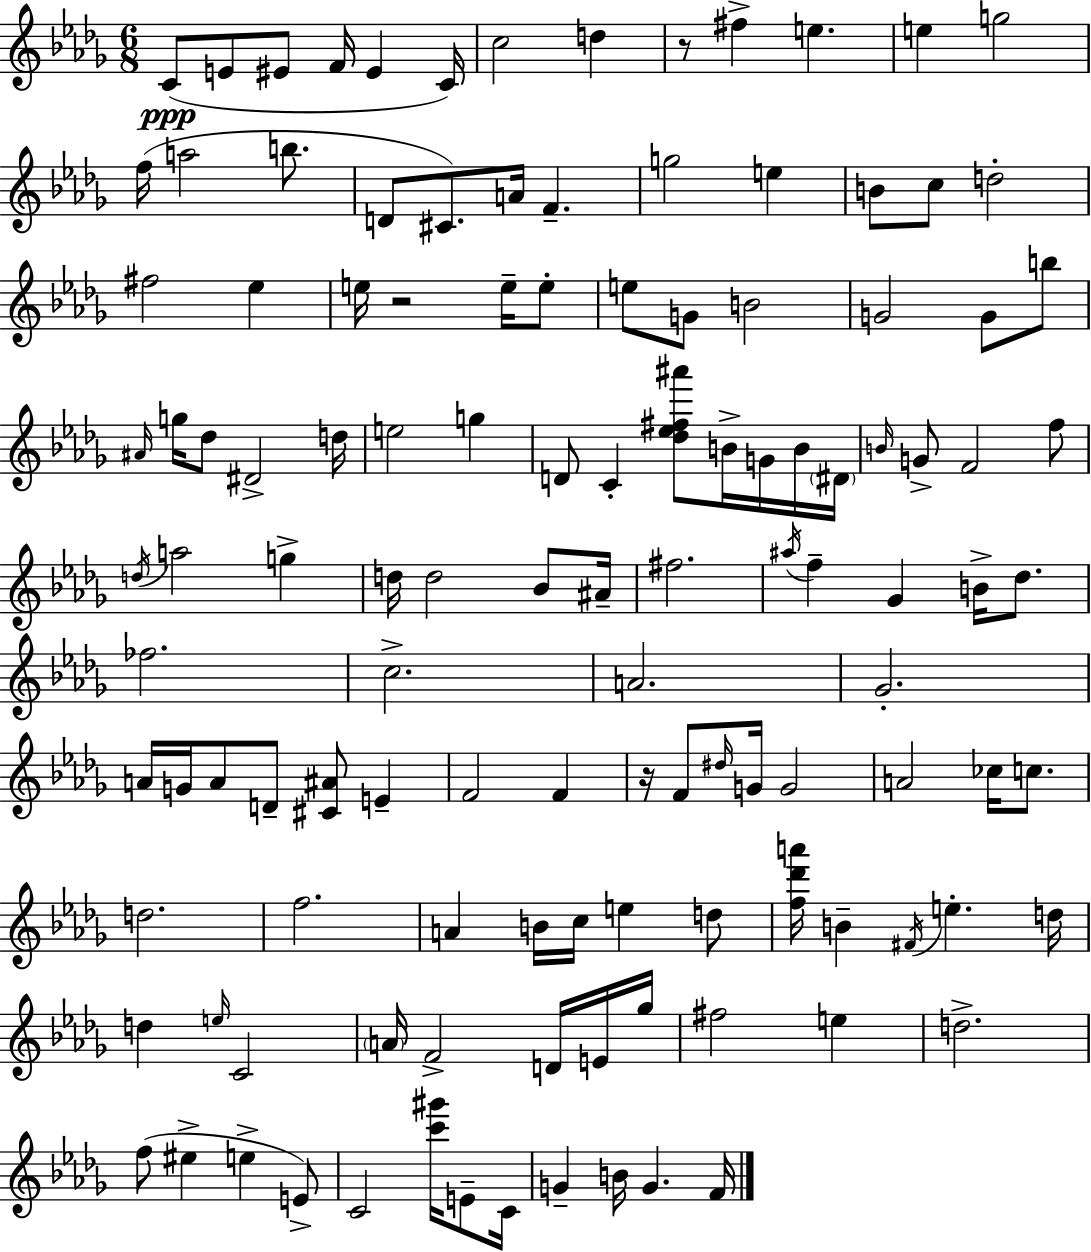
{
  \clef treble
  \numericTimeSignature
  \time 6/8
  \key bes \minor
  c'8(\ppp e'8 eis'8 f'16 eis'4 c'16) | c''2 d''4 | r8 fis''4-> e''4. | e''4 g''2 | \break f''16( a''2 b''8. | d'8 cis'8.) a'16 f'4.-- | g''2 e''4 | b'8 c''8 d''2-. | \break fis''2 ees''4 | e''16 r2 e''16-- e''8-. | e''8 g'8 b'2 | g'2 g'8 b''8 | \break \grace { ais'16 } g''16 des''8 dis'2-> d''16 | e''2 g''4 | d'8 c'4-. <des'' ees'' fis'' ais'''>8 b'16-> g'16 b'16 \parenthesize dis'16 | \grace { b'16 } g'8-> f'2 f''8 | \break \acciaccatura { d''16 } a''2 g''4-> | d''16 d''2 bes'8 ais'16-- | fis''2. | \acciaccatura { ais''16 } f''4-- ges'4 b'16-> des''8. | \break fes''2. | c''2.-> | a'2. | ges'2.-. | \break a'16 g'16 a'8 d'8-- <cis' ais'>8 e'4-- | f'2 f'4 | r16 f'8 \grace { dis''16 } g'16 g'2 | a'2 ces''16 c''8. | \break d''2. | f''2. | a'4 b'16 c''16 e''4 d''8 | <f'' des''' a'''>16 b'4-- \acciaccatura { fis'16 } e''4.-. d''16 | \break d''4 \grace { e''16 } c'2 | \parenthesize a'16 f'2-> d'16 e'16 ges''16 | fis''2 e''4 | d''2.-> | \break f''8( eis''4-> e''4-> e'8->) | c'2 <c''' gis'''>16 e'8-- c'16 | g'4-- b'16 g'4. f'16 | \bar "|."
}